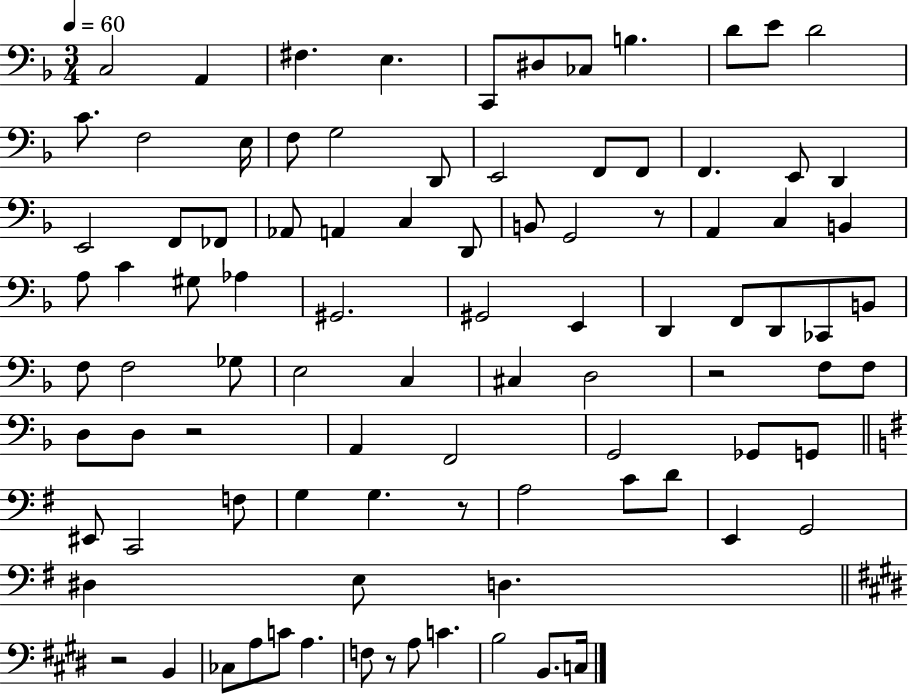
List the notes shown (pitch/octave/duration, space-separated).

C3/h A2/q F#3/q. E3/q. C2/e D#3/e Cb3/e B3/q. D4/e E4/e D4/h C4/e. F3/h E3/s F3/e G3/h D2/e E2/h F2/e F2/e F2/q. E2/e D2/q E2/h F2/e Fb2/e Ab2/e A2/q C3/q D2/e B2/e G2/h R/e A2/q C3/q B2/q A3/e C4/q G#3/e Ab3/q G#2/h. G#2/h E2/q D2/q F2/e D2/e Cb2/e B2/e F3/e F3/h Gb3/e E3/h C3/q C#3/q D3/h R/h F3/e F3/e D3/e D3/e R/h A2/q F2/h G2/h Gb2/e G2/e E#2/e C2/h F3/e G3/q G3/q. R/e A3/h C4/e D4/e E2/q G2/h D#3/q E3/e D3/q. R/h B2/q Cb3/e A3/e C4/e A3/q. F3/e R/e A3/e C4/q. B3/h B2/e. C3/s